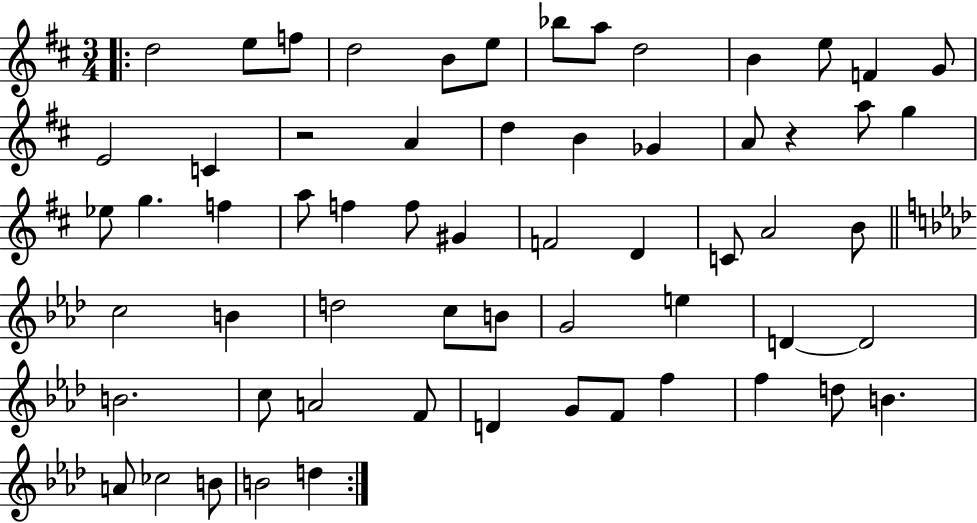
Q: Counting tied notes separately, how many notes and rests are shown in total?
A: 61